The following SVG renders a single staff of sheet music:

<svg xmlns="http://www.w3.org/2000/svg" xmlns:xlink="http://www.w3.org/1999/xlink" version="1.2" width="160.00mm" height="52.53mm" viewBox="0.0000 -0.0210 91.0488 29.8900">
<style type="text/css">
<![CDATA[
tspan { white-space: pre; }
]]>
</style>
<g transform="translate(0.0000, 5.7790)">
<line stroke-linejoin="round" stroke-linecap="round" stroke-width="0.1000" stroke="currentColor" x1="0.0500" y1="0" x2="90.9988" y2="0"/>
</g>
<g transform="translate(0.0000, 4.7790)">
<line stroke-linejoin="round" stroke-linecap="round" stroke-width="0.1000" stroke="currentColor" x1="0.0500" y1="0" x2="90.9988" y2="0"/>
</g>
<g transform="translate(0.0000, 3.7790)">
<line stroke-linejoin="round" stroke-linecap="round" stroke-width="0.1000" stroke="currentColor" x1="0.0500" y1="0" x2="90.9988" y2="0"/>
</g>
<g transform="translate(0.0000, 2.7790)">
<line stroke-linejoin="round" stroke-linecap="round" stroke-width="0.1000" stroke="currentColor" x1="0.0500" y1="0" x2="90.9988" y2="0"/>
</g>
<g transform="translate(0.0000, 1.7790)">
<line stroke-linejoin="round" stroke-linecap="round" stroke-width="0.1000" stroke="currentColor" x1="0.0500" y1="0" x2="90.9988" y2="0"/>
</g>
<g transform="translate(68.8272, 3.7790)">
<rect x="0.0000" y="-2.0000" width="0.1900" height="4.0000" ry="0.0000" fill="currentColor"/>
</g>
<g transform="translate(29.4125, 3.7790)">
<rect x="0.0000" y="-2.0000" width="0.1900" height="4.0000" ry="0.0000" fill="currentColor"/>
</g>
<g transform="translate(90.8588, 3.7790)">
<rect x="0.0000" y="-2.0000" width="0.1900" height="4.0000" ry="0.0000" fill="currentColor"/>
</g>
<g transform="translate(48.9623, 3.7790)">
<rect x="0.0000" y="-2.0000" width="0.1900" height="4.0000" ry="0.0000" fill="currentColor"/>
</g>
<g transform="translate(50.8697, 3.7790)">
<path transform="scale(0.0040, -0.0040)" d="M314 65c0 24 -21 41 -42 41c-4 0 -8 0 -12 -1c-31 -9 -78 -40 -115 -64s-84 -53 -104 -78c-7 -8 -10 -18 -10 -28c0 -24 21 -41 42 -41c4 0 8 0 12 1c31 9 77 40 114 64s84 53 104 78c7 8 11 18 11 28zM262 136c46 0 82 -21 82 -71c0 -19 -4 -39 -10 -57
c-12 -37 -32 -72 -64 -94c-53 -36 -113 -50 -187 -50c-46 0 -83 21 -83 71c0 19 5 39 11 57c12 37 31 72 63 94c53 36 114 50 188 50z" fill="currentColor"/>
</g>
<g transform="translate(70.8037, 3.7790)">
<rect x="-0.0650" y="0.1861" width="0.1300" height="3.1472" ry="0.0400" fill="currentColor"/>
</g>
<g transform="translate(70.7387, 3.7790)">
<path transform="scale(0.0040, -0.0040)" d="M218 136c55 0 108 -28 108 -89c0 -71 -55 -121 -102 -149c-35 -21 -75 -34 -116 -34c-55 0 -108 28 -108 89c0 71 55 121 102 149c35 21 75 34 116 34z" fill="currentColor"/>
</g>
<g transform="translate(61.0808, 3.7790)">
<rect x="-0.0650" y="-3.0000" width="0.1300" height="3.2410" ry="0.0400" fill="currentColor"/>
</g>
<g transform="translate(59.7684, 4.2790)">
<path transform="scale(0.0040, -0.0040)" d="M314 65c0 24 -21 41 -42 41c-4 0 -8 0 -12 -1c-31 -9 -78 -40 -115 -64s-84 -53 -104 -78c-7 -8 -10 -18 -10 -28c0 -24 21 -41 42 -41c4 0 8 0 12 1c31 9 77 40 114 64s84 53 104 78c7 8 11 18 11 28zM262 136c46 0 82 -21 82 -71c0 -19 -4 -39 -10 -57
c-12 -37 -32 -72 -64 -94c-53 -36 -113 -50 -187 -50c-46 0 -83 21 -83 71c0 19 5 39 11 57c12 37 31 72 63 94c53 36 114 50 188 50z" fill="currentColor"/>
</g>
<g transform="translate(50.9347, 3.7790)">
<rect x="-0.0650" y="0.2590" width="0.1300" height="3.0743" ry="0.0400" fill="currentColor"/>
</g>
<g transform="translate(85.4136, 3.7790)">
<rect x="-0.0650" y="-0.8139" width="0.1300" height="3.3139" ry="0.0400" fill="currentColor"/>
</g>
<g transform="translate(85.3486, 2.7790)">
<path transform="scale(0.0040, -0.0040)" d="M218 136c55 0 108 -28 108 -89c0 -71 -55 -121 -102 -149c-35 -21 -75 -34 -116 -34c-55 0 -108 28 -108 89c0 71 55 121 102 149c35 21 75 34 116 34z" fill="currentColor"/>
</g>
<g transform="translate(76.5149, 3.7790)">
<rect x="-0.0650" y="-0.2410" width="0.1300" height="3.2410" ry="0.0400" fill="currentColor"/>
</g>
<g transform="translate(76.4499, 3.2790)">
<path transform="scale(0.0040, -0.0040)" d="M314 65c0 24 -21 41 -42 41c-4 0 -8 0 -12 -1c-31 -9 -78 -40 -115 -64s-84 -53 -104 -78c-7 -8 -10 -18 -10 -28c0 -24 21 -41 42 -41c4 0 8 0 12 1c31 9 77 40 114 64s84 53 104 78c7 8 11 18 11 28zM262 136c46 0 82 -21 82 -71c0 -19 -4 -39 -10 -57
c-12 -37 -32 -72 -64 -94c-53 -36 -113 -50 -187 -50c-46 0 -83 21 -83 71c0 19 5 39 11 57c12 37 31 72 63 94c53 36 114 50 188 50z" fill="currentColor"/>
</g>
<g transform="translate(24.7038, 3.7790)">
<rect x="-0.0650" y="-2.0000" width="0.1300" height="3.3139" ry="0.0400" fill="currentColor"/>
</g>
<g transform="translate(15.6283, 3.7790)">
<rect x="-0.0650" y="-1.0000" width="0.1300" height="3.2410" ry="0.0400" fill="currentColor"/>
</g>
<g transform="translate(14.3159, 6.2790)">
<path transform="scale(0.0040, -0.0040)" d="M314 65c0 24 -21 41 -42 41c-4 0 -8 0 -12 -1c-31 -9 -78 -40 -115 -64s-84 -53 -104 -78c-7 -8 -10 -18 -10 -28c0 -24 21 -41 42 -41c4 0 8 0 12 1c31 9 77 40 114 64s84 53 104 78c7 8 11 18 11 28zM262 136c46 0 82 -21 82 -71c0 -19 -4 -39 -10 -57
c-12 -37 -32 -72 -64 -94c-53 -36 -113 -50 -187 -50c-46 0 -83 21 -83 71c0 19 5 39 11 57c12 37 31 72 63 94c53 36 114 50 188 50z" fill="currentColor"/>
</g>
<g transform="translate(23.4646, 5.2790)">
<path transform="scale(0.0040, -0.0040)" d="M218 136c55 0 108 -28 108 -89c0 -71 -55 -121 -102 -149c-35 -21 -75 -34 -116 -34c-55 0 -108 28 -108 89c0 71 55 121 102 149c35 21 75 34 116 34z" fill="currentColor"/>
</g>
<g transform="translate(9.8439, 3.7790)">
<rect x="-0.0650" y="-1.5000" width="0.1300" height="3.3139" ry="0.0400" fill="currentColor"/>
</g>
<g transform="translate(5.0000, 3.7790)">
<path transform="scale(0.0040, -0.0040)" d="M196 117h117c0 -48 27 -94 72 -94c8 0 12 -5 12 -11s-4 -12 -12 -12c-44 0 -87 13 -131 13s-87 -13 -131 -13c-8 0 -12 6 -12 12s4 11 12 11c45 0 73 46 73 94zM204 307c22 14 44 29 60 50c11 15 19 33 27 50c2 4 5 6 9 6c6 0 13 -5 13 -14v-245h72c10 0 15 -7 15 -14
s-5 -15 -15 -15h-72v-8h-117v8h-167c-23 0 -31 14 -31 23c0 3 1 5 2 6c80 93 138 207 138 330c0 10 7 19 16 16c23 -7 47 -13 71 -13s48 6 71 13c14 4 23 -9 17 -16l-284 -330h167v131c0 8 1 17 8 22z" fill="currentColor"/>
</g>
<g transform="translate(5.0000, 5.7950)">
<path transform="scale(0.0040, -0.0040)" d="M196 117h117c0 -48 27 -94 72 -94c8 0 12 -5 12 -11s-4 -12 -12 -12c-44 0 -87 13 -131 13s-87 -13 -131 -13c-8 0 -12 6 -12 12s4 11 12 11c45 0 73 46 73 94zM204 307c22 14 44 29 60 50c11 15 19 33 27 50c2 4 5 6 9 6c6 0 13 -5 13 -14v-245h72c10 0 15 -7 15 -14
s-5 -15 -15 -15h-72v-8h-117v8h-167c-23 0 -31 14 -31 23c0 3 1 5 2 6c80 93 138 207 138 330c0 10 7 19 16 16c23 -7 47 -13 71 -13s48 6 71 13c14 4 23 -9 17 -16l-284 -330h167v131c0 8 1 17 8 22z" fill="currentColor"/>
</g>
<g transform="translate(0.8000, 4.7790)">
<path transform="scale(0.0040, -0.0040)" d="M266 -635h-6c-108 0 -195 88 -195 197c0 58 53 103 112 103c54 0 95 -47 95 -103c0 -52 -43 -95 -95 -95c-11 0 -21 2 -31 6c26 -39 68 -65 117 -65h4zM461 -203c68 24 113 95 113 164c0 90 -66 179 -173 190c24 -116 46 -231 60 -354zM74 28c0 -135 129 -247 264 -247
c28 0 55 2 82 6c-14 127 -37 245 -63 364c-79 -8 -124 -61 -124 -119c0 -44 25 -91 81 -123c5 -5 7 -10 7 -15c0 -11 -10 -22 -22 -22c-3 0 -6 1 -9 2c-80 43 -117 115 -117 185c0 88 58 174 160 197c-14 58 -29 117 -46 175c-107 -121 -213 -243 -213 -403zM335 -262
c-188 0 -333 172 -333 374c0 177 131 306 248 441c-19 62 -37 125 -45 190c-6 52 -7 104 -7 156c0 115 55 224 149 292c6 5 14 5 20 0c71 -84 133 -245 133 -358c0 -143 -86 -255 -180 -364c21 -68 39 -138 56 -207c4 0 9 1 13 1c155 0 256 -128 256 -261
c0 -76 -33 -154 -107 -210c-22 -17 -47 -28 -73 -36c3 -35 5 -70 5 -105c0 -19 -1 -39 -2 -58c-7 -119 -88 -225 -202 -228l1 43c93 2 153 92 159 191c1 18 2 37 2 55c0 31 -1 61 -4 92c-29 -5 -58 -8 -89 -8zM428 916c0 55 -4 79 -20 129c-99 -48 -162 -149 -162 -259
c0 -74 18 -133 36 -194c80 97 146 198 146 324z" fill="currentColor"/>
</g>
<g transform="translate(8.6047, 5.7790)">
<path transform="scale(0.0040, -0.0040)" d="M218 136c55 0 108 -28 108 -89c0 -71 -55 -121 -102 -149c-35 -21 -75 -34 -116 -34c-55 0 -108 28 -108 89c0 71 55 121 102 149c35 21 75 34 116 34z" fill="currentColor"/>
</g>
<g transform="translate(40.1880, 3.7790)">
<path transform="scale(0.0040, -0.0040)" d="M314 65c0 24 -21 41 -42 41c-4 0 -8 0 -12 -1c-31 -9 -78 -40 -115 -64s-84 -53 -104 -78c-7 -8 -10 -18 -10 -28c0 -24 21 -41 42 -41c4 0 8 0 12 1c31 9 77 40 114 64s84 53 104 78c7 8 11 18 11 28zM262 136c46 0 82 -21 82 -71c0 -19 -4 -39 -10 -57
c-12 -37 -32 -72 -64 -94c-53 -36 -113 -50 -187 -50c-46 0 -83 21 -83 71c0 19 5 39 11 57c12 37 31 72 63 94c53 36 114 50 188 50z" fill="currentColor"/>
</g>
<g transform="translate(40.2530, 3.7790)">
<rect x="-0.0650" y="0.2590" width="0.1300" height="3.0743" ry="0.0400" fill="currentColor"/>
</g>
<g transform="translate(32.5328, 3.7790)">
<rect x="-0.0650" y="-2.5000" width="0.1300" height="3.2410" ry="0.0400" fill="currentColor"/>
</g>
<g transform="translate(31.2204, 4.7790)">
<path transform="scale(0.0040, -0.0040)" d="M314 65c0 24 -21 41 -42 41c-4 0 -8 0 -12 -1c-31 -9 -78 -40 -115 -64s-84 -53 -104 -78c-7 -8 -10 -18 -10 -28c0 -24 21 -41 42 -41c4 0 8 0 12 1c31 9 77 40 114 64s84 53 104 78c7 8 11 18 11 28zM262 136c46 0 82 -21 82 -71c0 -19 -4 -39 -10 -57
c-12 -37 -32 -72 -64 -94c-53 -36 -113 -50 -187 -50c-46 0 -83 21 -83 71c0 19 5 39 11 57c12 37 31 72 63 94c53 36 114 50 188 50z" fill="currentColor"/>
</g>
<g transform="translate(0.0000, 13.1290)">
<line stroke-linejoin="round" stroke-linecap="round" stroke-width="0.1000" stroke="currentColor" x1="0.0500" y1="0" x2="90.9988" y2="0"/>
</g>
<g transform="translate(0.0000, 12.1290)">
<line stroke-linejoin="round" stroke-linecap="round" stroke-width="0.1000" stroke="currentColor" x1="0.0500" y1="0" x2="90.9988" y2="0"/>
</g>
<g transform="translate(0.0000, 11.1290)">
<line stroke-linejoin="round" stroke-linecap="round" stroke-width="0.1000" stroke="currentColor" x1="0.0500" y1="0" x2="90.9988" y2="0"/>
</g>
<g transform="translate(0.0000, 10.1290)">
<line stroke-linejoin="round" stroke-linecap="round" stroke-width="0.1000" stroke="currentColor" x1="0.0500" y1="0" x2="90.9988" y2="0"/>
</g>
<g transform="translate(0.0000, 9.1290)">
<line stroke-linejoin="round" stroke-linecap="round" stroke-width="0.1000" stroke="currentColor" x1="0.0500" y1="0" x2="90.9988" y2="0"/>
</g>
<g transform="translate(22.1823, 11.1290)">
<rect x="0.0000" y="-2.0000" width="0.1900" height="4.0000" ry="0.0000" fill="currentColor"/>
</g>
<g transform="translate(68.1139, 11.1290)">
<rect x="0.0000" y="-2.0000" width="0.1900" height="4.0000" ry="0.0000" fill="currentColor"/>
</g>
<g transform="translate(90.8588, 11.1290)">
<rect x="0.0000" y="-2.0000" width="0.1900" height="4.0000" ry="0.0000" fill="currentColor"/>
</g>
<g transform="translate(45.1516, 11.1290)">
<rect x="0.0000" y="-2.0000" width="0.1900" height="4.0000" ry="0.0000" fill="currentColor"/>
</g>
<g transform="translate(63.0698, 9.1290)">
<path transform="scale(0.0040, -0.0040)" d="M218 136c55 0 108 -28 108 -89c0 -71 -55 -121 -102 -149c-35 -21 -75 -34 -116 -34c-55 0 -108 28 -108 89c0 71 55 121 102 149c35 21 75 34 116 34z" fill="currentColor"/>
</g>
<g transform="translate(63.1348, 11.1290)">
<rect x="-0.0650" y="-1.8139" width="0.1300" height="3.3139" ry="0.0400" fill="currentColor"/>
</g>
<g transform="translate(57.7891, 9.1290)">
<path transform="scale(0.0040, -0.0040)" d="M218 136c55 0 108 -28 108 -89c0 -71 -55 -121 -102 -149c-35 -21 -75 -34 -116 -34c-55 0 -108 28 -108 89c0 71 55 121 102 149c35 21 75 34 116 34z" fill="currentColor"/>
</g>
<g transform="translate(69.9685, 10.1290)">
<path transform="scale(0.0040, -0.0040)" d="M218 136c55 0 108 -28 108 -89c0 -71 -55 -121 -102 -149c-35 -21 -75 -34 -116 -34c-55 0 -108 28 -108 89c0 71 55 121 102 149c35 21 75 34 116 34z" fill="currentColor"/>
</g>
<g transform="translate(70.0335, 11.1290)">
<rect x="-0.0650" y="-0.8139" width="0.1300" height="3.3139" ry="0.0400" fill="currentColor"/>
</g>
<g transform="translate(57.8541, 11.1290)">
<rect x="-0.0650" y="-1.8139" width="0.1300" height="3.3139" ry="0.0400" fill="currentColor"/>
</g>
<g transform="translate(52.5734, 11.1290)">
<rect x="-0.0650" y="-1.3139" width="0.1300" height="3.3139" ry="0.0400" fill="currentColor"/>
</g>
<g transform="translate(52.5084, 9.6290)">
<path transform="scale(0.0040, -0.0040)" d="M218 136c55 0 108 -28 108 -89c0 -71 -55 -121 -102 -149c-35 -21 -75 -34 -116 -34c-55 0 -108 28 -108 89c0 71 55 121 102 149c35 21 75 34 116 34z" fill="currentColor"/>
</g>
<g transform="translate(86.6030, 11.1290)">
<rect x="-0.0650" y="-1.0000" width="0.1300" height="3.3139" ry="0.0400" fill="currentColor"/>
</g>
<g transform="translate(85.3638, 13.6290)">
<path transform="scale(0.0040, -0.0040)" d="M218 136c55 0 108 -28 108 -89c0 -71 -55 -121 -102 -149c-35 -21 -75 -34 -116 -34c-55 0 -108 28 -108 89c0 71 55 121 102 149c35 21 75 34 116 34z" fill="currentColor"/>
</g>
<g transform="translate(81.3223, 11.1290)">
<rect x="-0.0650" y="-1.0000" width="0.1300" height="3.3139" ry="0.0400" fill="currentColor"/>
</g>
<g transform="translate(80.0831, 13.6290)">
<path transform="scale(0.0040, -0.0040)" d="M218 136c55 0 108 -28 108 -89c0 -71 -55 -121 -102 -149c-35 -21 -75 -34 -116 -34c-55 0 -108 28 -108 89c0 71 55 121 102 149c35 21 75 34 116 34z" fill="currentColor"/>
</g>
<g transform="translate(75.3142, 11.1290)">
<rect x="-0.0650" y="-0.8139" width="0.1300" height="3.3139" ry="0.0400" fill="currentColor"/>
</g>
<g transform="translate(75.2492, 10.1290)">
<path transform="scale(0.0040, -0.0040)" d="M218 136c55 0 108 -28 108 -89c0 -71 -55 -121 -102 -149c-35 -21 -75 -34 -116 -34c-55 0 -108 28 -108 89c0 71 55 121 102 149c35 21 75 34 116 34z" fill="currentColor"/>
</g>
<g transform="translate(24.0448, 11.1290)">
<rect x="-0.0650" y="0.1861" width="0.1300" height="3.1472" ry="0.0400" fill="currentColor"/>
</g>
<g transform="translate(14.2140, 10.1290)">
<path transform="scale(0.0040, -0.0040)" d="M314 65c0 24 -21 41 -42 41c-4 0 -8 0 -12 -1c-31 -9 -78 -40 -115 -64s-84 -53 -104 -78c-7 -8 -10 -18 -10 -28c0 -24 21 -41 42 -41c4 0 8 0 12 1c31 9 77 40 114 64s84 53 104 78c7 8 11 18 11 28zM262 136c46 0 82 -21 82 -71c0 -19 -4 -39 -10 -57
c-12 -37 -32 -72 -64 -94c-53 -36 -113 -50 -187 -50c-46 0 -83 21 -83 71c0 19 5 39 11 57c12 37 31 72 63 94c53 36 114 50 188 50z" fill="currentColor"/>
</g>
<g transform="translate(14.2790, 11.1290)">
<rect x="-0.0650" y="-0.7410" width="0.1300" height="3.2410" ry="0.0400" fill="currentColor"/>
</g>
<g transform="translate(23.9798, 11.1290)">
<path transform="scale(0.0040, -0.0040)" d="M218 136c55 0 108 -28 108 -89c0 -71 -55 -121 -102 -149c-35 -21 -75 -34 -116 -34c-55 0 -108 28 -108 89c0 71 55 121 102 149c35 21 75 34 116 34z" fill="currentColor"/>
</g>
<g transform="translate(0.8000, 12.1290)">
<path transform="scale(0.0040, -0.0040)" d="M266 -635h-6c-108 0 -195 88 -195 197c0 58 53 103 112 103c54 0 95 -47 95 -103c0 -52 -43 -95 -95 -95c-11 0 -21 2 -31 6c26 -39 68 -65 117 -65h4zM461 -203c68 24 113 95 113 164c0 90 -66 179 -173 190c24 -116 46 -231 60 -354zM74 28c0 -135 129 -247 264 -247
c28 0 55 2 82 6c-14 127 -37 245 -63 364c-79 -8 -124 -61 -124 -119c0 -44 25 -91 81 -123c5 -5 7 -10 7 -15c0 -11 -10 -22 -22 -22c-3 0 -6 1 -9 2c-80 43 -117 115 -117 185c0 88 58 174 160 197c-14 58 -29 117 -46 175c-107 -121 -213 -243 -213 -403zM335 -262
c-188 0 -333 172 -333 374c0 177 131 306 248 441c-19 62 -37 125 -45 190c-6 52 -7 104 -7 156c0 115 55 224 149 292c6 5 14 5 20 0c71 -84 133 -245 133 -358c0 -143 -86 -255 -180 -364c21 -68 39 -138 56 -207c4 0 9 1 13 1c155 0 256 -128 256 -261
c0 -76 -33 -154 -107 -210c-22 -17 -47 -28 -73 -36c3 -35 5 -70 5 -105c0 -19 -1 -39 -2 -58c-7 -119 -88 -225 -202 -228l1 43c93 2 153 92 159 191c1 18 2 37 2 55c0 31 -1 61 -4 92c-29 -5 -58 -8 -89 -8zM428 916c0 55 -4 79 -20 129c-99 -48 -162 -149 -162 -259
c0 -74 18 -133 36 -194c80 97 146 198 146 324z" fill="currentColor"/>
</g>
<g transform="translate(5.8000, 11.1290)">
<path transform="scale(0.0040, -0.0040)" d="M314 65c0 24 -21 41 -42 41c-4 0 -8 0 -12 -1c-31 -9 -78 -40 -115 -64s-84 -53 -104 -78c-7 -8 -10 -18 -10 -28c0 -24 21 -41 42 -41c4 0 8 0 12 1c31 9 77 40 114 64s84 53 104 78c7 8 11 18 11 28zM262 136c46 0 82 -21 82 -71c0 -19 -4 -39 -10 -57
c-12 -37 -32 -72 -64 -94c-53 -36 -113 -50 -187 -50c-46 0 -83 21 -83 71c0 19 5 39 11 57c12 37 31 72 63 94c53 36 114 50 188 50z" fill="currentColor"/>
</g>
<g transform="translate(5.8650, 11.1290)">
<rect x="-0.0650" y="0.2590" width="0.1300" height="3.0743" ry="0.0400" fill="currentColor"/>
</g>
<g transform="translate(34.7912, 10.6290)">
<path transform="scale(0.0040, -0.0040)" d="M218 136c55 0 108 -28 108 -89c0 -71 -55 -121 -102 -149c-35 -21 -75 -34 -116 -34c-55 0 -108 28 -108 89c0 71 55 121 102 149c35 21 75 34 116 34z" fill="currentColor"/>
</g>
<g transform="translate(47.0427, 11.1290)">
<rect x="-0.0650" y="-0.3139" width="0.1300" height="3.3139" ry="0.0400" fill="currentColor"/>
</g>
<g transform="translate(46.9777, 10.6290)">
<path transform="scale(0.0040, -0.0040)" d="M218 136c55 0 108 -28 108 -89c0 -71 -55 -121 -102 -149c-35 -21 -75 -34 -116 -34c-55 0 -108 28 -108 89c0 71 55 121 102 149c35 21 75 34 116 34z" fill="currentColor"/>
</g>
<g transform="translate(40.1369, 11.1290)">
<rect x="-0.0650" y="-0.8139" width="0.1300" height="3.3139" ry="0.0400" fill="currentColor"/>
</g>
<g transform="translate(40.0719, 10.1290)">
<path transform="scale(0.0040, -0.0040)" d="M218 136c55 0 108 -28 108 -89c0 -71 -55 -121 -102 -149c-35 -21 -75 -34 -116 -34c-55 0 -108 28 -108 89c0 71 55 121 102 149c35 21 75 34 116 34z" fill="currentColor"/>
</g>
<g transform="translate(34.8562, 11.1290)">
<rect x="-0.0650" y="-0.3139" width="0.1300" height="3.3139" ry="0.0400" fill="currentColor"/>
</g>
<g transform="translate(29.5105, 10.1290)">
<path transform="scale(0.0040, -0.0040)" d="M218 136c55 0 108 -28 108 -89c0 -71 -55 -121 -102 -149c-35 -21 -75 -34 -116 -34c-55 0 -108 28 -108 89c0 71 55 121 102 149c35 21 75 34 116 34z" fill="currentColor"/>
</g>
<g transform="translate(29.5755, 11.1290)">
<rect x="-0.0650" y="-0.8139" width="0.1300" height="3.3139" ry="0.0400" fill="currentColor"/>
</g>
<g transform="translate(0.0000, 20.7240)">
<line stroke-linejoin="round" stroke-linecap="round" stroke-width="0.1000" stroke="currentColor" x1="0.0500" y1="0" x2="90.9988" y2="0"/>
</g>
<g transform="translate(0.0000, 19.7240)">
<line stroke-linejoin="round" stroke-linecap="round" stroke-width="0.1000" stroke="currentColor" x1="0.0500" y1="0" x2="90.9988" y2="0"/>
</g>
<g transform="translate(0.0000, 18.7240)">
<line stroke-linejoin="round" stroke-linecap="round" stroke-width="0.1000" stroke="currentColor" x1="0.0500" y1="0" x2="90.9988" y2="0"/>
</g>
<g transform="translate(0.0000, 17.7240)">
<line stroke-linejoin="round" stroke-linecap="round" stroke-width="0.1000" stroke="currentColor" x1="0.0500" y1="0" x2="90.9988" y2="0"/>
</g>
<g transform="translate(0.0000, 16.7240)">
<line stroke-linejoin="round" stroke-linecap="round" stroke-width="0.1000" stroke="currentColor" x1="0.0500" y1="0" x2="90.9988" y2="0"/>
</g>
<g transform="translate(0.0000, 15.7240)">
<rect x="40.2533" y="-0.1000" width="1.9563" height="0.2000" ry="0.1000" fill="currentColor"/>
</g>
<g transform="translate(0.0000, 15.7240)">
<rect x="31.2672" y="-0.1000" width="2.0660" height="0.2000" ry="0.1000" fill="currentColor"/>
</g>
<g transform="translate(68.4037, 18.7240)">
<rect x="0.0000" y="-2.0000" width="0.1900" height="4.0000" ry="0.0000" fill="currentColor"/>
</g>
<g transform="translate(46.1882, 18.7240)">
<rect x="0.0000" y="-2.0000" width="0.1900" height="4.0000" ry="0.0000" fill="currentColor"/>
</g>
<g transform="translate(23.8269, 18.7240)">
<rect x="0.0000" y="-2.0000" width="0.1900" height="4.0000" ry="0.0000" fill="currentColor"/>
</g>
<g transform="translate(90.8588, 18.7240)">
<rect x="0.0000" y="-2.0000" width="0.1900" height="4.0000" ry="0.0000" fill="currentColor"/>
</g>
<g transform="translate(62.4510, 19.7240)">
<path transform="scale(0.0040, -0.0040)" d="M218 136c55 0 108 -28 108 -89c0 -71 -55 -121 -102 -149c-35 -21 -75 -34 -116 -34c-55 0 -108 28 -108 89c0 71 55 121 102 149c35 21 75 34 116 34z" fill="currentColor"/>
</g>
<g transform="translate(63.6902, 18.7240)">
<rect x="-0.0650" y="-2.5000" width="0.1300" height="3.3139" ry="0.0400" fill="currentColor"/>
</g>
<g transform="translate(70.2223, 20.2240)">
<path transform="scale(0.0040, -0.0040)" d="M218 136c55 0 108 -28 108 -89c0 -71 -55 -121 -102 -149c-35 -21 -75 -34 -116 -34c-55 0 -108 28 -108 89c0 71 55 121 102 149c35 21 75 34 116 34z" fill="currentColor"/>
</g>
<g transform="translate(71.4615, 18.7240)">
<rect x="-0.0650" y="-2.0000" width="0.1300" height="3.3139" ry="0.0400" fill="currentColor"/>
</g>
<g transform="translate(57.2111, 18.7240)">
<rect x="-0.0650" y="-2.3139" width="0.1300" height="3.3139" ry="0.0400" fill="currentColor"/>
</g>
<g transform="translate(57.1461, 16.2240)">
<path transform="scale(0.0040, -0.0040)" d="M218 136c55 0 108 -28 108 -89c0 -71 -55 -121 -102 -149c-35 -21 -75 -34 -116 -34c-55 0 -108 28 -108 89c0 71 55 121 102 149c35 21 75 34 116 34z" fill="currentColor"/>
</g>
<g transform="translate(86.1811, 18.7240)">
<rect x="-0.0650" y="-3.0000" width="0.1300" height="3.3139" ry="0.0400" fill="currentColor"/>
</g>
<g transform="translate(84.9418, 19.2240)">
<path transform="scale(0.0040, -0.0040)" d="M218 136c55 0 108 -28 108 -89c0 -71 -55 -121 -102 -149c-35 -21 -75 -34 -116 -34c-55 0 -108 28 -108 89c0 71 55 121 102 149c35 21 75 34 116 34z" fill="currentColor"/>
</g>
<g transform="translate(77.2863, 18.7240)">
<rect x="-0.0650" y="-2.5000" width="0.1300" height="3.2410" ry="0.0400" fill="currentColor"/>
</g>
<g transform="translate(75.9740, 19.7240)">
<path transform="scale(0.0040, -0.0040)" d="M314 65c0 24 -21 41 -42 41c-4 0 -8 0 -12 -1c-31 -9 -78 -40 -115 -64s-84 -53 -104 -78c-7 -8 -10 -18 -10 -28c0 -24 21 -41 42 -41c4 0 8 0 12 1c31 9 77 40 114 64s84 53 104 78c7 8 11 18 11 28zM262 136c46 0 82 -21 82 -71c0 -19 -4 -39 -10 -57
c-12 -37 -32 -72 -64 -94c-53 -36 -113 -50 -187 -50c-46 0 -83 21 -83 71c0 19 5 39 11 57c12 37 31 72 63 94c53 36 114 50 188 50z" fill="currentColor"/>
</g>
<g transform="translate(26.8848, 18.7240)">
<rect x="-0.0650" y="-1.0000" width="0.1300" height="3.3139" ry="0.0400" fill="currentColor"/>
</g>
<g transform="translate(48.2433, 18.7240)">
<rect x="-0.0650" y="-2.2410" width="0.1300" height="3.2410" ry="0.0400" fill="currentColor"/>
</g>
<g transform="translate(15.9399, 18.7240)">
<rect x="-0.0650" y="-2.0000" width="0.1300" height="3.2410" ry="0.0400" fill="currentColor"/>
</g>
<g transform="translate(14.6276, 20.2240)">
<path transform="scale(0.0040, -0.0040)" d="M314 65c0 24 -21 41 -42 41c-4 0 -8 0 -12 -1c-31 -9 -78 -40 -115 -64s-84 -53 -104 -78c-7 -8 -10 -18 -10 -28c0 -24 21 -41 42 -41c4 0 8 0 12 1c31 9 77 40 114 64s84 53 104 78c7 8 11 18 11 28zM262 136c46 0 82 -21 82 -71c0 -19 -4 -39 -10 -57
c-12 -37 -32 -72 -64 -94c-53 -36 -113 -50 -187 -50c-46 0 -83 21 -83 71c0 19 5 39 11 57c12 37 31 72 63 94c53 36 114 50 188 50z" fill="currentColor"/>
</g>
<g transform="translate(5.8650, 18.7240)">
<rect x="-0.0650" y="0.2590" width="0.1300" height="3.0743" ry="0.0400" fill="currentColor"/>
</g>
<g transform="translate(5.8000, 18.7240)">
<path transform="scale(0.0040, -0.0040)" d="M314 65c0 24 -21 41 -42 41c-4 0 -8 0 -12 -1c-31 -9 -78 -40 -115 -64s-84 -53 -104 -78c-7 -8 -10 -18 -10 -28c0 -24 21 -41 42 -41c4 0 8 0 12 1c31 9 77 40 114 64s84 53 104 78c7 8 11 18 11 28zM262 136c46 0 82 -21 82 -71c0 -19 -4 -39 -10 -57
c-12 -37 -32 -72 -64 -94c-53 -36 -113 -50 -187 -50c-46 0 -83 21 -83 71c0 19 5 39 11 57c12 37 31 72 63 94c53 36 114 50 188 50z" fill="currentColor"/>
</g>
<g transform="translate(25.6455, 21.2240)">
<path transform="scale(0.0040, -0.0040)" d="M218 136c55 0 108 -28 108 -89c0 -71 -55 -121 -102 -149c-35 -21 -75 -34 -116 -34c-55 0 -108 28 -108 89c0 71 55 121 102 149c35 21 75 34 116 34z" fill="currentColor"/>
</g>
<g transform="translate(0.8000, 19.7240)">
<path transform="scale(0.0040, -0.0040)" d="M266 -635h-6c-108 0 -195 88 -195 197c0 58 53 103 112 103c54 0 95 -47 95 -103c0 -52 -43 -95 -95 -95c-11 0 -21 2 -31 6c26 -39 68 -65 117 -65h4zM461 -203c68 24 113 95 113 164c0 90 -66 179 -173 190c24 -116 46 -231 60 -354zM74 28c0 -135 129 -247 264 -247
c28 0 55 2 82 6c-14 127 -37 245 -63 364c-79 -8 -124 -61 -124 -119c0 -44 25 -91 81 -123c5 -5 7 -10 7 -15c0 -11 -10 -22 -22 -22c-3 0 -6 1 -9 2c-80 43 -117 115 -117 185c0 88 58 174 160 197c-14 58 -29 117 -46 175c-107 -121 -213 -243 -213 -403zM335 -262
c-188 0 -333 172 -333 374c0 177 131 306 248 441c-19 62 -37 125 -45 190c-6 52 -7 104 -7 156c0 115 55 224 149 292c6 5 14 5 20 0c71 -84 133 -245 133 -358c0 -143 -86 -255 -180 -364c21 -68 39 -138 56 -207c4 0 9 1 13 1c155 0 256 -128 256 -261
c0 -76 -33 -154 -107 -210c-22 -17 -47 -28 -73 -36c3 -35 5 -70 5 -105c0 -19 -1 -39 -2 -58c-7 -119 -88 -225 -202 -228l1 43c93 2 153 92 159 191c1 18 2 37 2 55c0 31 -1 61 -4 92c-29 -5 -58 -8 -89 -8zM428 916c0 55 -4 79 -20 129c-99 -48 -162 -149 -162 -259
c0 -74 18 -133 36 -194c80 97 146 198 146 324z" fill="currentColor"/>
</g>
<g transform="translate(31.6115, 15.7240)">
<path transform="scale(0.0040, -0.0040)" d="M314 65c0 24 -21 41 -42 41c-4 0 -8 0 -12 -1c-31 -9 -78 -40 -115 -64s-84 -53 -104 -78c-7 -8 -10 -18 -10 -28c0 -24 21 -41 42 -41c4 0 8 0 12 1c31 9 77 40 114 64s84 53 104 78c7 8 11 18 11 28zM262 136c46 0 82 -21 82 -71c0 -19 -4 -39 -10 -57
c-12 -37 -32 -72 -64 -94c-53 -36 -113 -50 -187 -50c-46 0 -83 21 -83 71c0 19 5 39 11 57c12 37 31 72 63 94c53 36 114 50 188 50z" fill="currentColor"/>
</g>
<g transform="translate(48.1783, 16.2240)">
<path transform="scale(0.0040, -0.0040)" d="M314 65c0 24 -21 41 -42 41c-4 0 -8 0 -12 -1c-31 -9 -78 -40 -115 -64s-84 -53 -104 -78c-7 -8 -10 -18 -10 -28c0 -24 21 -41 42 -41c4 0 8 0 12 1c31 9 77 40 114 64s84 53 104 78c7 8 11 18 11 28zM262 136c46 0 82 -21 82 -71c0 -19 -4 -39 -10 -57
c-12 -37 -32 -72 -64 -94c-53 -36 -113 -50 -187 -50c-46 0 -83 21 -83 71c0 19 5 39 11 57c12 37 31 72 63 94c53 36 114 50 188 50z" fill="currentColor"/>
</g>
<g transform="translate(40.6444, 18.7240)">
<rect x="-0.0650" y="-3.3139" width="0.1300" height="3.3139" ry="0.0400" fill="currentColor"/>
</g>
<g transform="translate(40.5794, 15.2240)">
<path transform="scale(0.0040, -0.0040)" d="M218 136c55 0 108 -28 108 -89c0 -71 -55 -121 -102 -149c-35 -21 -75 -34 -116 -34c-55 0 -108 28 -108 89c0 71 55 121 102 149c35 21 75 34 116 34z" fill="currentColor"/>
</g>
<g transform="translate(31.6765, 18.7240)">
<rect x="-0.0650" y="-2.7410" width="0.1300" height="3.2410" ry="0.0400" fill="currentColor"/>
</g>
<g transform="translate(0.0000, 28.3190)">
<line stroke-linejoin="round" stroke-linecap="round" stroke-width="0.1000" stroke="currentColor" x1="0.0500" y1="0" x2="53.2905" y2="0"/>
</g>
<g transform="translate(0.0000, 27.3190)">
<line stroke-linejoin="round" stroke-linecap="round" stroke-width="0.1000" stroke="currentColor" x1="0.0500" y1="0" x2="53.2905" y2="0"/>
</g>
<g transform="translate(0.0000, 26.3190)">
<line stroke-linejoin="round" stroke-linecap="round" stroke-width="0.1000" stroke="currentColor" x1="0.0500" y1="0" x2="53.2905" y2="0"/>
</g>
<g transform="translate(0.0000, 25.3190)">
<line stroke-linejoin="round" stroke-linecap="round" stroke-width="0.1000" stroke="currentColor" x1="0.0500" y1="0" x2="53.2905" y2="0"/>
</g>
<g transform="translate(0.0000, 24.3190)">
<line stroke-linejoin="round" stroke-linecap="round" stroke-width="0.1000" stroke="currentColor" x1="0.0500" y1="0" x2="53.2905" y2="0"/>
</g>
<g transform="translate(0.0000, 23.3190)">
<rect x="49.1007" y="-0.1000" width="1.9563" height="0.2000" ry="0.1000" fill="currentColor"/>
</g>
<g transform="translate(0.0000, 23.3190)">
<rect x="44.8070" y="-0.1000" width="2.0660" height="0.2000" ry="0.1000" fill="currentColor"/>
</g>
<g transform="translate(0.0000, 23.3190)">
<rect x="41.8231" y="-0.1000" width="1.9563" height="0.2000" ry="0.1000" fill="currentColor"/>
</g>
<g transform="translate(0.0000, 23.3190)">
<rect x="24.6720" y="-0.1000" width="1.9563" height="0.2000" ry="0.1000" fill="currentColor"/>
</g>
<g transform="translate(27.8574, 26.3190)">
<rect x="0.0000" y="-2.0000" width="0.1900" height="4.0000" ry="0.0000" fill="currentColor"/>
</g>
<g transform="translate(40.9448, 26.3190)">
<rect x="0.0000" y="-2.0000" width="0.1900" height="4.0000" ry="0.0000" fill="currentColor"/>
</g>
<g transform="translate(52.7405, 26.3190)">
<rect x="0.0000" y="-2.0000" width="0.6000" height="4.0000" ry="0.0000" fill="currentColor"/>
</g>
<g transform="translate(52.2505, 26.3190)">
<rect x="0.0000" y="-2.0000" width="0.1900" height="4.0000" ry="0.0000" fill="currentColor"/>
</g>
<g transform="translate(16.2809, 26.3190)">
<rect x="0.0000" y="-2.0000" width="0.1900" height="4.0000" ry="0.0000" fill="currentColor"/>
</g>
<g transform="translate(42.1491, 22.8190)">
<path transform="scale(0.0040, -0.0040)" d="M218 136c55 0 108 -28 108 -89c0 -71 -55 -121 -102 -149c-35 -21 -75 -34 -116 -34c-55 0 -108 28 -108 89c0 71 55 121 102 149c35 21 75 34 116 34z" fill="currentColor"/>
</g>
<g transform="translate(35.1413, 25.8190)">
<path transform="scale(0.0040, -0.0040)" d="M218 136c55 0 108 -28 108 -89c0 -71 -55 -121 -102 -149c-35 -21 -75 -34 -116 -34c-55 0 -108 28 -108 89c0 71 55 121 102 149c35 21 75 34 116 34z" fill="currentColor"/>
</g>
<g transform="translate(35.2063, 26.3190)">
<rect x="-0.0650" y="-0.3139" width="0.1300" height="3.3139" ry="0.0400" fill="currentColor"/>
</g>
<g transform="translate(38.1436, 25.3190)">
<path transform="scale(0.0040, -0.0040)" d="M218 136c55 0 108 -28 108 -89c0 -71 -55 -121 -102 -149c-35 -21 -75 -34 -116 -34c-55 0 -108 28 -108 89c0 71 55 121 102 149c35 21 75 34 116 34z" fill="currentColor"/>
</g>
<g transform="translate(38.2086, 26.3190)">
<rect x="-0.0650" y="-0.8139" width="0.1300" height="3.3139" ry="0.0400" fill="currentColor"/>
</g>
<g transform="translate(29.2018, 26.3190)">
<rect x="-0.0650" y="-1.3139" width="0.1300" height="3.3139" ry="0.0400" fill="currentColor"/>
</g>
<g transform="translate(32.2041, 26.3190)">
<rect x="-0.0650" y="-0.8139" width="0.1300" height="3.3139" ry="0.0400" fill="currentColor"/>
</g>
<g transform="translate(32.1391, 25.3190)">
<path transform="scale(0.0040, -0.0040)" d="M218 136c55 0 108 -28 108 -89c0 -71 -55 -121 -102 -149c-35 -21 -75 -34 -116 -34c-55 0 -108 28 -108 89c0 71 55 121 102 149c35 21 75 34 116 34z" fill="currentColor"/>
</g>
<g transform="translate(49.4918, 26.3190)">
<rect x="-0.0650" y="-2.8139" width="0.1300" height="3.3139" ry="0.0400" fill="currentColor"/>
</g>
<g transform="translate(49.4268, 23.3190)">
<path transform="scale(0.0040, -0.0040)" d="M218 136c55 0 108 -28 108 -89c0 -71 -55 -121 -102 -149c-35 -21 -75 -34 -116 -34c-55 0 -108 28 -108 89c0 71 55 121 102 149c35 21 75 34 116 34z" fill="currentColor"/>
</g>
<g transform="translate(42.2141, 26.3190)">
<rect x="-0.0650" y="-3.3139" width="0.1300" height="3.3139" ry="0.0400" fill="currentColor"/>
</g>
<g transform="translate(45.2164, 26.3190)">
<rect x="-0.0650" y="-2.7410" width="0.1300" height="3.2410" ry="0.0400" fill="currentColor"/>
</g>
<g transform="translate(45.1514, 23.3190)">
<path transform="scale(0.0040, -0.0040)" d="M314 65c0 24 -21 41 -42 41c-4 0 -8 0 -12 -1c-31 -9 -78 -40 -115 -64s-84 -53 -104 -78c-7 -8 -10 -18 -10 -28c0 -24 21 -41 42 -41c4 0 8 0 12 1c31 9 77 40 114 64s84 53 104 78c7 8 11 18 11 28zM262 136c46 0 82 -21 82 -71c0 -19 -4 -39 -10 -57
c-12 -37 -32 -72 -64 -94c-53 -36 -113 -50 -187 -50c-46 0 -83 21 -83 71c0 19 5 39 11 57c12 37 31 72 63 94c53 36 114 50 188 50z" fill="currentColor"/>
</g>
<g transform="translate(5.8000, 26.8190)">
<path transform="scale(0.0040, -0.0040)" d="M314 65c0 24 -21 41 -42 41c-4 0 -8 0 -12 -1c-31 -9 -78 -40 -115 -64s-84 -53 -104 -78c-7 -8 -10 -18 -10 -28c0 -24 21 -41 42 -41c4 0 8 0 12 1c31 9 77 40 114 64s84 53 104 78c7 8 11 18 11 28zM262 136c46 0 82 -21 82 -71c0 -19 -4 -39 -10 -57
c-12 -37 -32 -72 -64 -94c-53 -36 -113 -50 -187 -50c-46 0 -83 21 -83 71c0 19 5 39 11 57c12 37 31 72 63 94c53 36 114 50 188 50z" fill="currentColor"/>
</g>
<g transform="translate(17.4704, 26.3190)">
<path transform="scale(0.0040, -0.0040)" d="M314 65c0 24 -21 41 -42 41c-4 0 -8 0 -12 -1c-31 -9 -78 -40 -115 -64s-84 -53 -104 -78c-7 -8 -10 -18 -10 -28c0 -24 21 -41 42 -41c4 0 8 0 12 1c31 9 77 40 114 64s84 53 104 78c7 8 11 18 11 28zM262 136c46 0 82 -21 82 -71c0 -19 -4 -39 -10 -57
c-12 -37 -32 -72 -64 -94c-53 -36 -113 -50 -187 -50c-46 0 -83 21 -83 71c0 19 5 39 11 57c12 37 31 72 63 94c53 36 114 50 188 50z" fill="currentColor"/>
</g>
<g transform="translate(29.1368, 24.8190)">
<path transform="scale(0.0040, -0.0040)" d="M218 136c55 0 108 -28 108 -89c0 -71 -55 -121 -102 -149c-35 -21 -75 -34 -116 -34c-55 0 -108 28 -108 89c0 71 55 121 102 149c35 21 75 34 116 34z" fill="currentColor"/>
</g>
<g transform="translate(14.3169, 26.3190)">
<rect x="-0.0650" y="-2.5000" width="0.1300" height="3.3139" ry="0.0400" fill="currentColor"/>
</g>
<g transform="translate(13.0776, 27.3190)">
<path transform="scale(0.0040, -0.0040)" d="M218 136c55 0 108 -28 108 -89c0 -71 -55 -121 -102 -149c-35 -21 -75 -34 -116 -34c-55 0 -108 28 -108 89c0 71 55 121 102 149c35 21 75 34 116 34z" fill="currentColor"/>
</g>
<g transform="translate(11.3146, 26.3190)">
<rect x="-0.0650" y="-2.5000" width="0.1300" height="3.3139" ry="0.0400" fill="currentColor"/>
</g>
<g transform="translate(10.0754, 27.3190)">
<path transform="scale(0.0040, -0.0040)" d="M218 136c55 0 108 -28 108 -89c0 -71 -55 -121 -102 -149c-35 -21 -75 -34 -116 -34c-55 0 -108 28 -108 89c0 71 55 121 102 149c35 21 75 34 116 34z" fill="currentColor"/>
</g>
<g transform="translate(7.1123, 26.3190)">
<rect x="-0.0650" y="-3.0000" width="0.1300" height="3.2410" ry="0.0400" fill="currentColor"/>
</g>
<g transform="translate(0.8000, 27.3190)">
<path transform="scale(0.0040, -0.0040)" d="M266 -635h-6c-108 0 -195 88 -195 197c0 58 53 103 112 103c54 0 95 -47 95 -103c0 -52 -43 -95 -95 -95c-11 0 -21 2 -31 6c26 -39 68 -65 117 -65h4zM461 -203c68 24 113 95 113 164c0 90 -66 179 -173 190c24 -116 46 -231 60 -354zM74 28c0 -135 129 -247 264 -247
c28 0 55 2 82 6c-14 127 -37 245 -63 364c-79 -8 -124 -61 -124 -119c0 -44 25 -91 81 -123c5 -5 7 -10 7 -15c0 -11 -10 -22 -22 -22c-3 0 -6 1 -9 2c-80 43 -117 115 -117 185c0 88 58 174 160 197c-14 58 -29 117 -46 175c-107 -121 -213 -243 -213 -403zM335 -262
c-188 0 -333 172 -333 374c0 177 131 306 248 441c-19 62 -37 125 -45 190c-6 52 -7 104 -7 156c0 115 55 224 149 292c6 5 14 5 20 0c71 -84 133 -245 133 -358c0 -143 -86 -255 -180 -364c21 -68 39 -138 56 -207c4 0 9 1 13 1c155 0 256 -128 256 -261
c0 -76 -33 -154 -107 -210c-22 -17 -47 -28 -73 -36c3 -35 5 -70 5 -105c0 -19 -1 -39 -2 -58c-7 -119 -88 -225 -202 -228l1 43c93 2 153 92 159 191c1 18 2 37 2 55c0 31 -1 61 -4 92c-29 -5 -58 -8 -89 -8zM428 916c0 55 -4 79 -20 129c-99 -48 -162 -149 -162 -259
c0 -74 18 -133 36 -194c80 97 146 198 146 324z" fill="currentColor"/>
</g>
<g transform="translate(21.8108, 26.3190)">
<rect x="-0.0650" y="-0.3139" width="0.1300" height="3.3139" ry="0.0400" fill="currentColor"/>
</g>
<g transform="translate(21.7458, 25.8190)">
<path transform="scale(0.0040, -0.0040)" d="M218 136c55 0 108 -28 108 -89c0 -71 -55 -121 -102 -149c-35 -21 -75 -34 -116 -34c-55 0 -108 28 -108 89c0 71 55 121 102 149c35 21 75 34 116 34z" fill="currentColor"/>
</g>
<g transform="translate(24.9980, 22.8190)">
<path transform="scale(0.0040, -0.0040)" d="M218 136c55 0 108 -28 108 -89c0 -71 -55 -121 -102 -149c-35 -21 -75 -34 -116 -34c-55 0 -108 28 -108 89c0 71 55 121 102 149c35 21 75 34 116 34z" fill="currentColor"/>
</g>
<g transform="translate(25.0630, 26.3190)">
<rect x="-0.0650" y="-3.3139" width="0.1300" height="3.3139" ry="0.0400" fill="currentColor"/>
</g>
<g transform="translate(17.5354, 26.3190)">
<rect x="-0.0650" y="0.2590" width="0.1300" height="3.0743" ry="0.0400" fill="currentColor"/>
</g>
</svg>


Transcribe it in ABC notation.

X:1
T:
M:4/4
L:1/8
K:C
E2 D4 F2 | G4 B4 | B4 A4 | B2 c4 d2 |
B4 d4 | B2 d2 c2 d2 | c2 e2 f2 f2 | d2 d2 D2 D2 |
B4 F4 | D2 a4 b2 | g4 g2 G2 | F2 G4 A2 |
A4 G2 G2 | B4 c2 b2 | e2 d2 c2 d2 | b2 a4 a2 |]